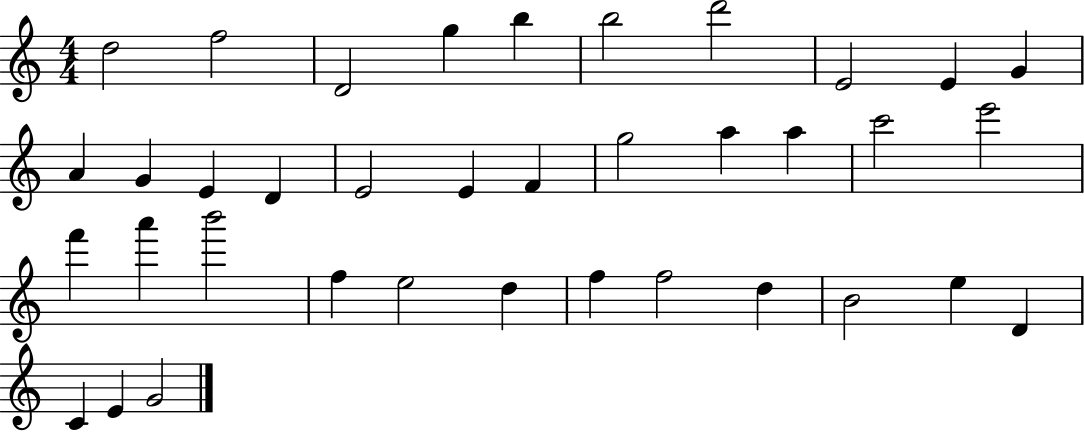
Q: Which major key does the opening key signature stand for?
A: C major